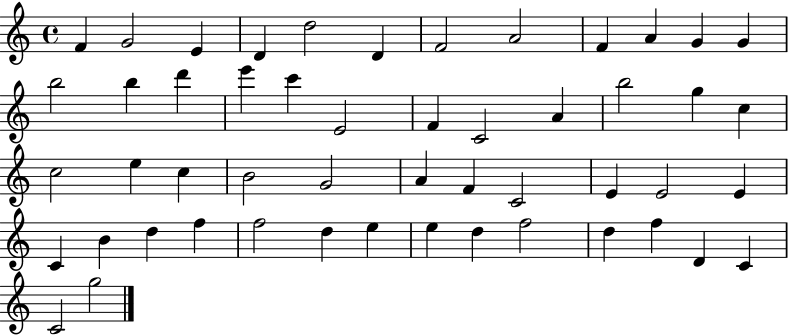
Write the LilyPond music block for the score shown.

{
  \clef treble
  \time 4/4
  \defaultTimeSignature
  \key c \major
  f'4 g'2 e'4 | d'4 d''2 d'4 | f'2 a'2 | f'4 a'4 g'4 g'4 | \break b''2 b''4 d'''4 | e'''4 c'''4 e'2 | f'4 c'2 a'4 | b''2 g''4 c''4 | \break c''2 e''4 c''4 | b'2 g'2 | a'4 f'4 c'2 | e'4 e'2 e'4 | \break c'4 b'4 d''4 f''4 | f''2 d''4 e''4 | e''4 d''4 f''2 | d''4 f''4 d'4 c'4 | \break c'2 g''2 | \bar "|."
}